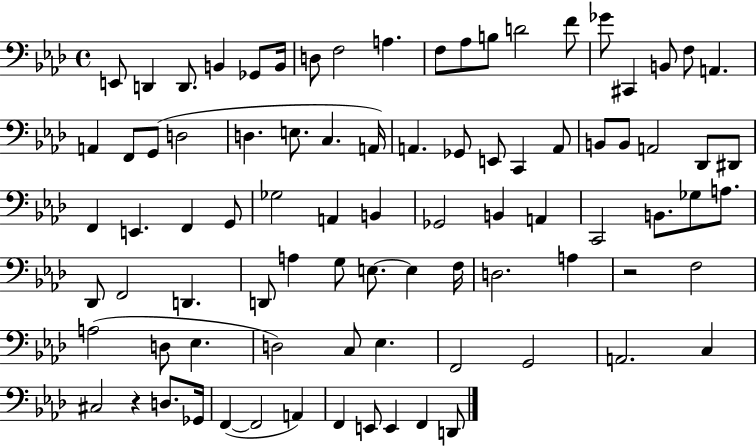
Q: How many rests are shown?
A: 2